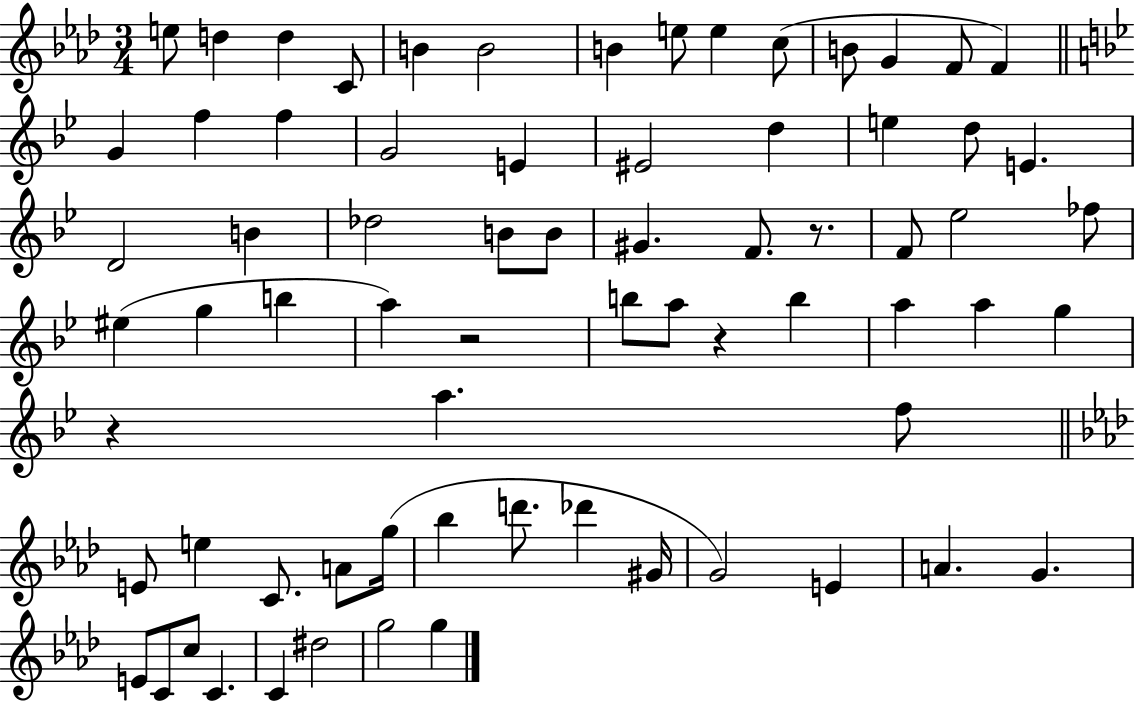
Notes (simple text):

E5/e D5/q D5/q C4/e B4/q B4/h B4/q E5/e E5/q C5/e B4/e G4/q F4/e F4/q G4/q F5/q F5/q G4/h E4/q E#4/h D5/q E5/q D5/e E4/q. D4/h B4/q Db5/h B4/e B4/e G#4/q. F4/e. R/e. F4/e Eb5/h Fb5/e E#5/q G5/q B5/q A5/q R/h B5/e A5/e R/q B5/q A5/q A5/q G5/q R/q A5/q. F5/e E4/e E5/q C4/e. A4/e G5/s Bb5/q D6/e. Db6/q G#4/s G4/h E4/q A4/q. G4/q. E4/e C4/e C5/e C4/q. C4/q D#5/h G5/h G5/q